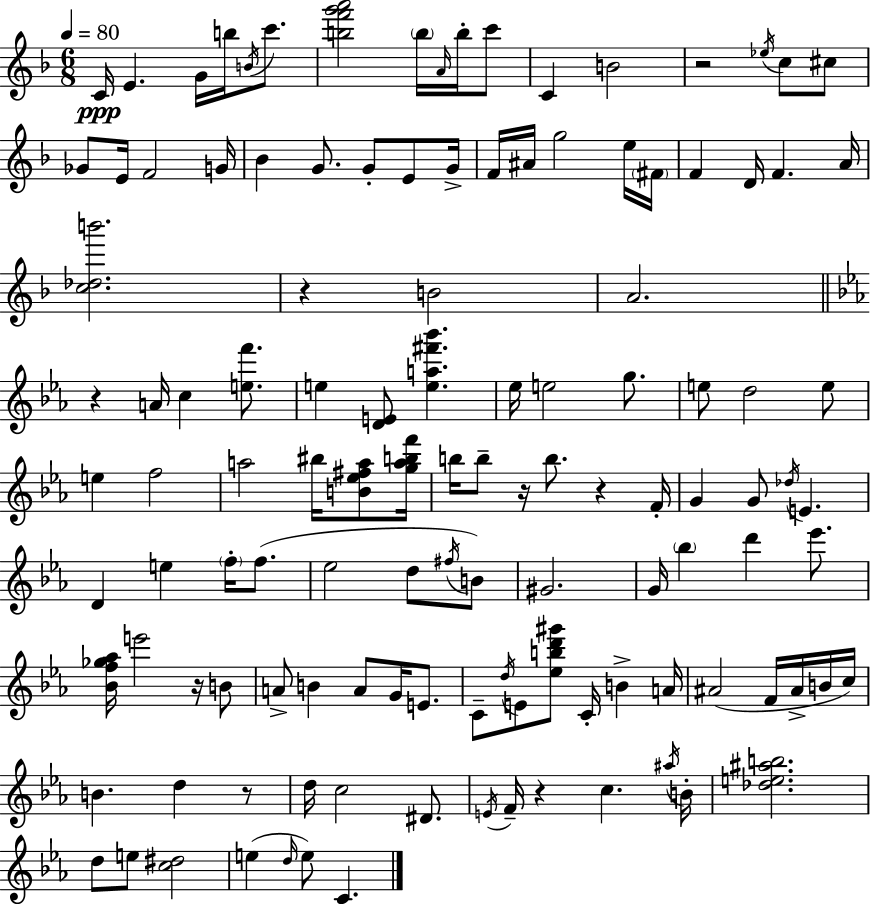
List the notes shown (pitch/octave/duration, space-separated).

C4/s E4/q. G4/s B5/s {B4/s} C6/e. [B5,F6,G6,A6]/h B5/s {A4/s} B5/s C6/e C4/q B4/h R/h {Eb5/s} C5/e C#5/e Gb4/e E4/s F4/h G4/s Bb4/q G4/e. G4/e E4/e G4/s F4/s A#4/s G5/h E5/s F#4/s F4/q D4/s F4/q. A4/s [C5,Db5,B6]/h. R/q B4/h A4/h. R/q A4/s C5/q [E5,F6]/e. E5/q [D4,E4]/e [E5,A5,F#6,Bb6]/q. Eb5/s E5/h G5/e. E5/e D5/h E5/e E5/q F5/h A5/h B#5/s [B4,Eb5,F#5,A5]/e [G5,A5,B5,F6]/s B5/s B5/e R/s B5/e. R/q F4/s G4/q G4/e {Db5/s} E4/q. D4/q E5/q F5/s F5/e. Eb5/h D5/e {F#5/s} B4/e G#4/h. G4/s Bb5/q D6/q Eb6/e. [Bb4,F5,Gb5,Ab5]/s E6/h R/s B4/e A4/e B4/q A4/e G4/s E4/e. C4/e {D5/s} E4/e [Eb5,B5,D6,G#6]/e C4/s B4/q A4/s A#4/h F4/s A#4/s B4/s C5/s B4/q. D5/q R/e D5/s C5/h D#4/e. {E4/s} F4/s R/q C5/q. {A#5/s} B4/s [Db5,E5,A#5,B5]/h. D5/e E5/e [C5,D#5]/h E5/q {D5/s} E5/e C4/q.